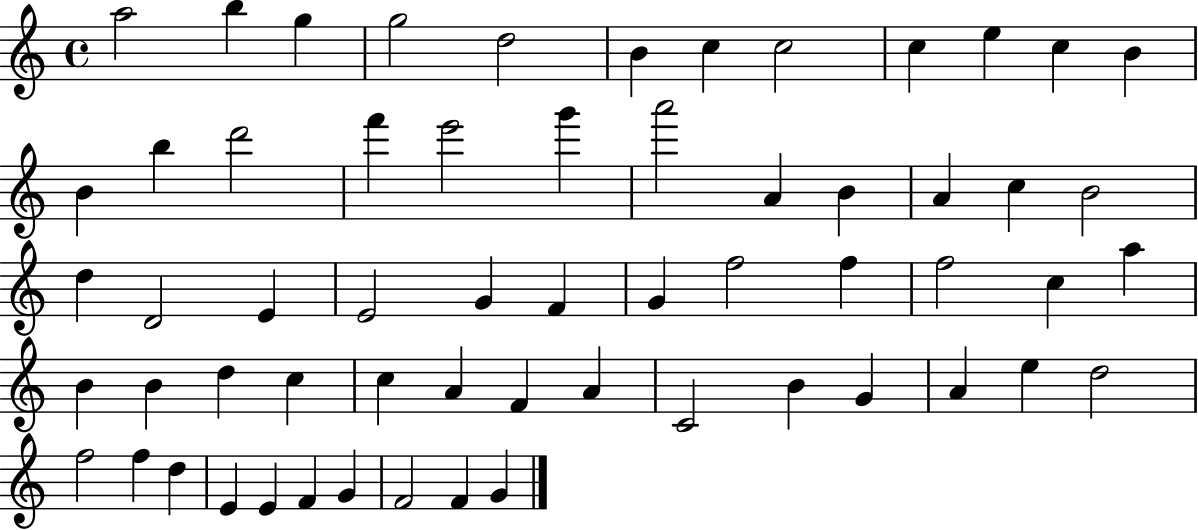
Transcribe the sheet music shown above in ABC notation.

X:1
T:
M:C
L:1/8
K:C
a4 b2 g2 | g4 d4 | B2 c2 c4 | c2 e2 c2 B2 |
B2 b2 d'4 | f'2 e'4 g'2 | a'4 A2 B2 | A2 c2 B4 |
d2 D4 E2 | E4 G2 F2 | G2 f4 f2 | f4 c2 a2 |
B2 B2 d2 c2 | c2 A2 F2 A2 | C4 B2 G2 | A2 e2 d4 |
f4 f2 d2 | E2 E2 F2 G2 | F4 F2 G2 |]